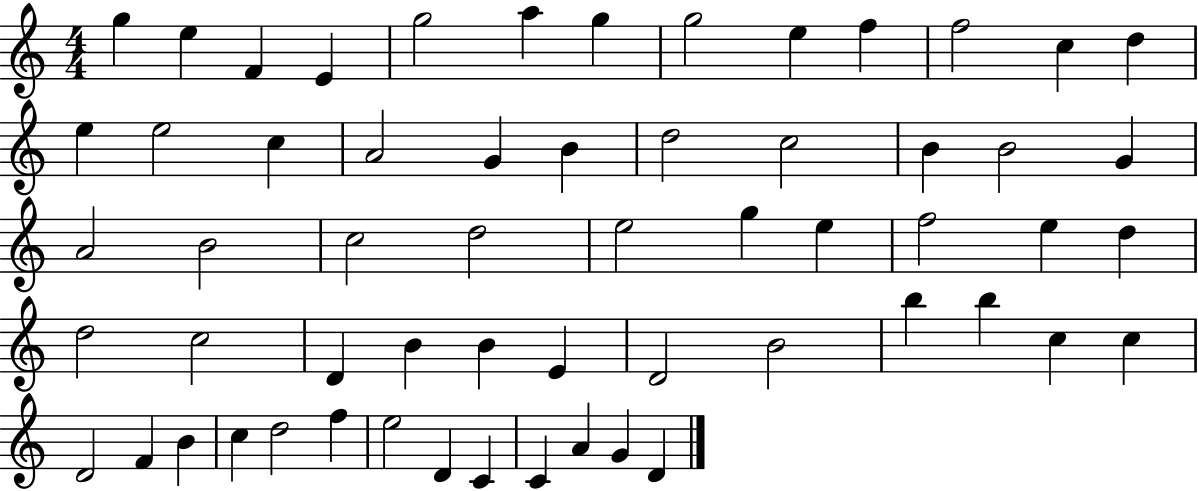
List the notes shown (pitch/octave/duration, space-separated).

G5/q E5/q F4/q E4/q G5/h A5/q G5/q G5/h E5/q F5/q F5/h C5/q D5/q E5/q E5/h C5/q A4/h G4/q B4/q D5/h C5/h B4/q B4/h G4/q A4/h B4/h C5/h D5/h E5/h G5/q E5/q F5/h E5/q D5/q D5/h C5/h D4/q B4/q B4/q E4/q D4/h B4/h B5/q B5/q C5/q C5/q D4/h F4/q B4/q C5/q D5/h F5/q E5/h D4/q C4/q C4/q A4/q G4/q D4/q